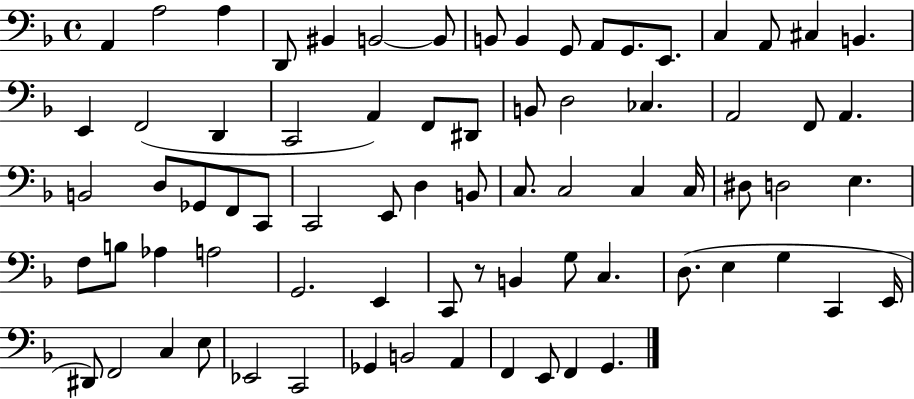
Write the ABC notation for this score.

X:1
T:
M:C
L:1/8
K:F clef=bass
A,,2 A,4 A,2 | D,, ^B,,2 =B,,4- =B,, | =B,, =B,,2 G,, A,, G,,3/2 E,,3/2 | C,2 A,, ^C,2 =B,,3 |
E,,2 (F,,4 D,,2 | C,,4 A,,2) F,, ^D,, | =B,, D,4 _C,3 | A,,4 F,, A,,3 |
=B,,4 D, _G,, F,, C,, | C,,4 E,, D,2 =B,, | C,3/2 C,4 C,2 C,/2 | ^D, =D,4 E,3 |
F, =B, _A,2 =A,4 | G,,6 E,,2 | C,, z =B,,2 G, C,3 | (D,3/2 E,2 G,2 C,,2 E,,/2 |
^D,,) F,,4 C,2 E, | _E,,4 C,,4 | _G,,2 =B,,4 A,,2 | F,,2 E,, F,,2 G,,3 |]